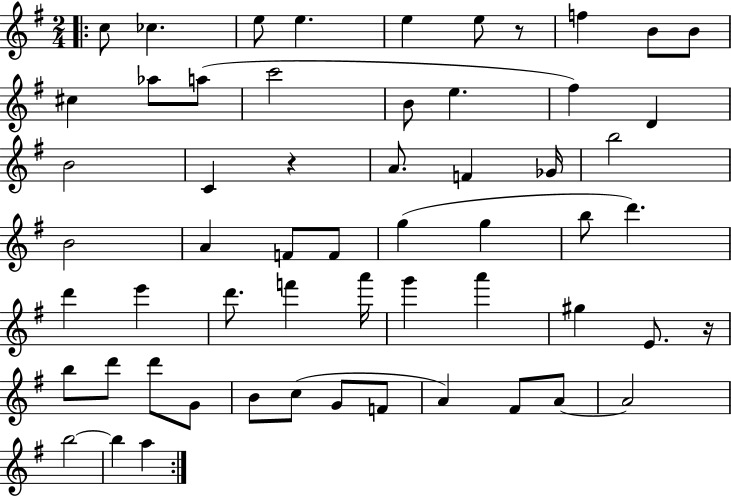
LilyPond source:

{
  \clef treble
  \numericTimeSignature
  \time 2/4
  \key g \major
  \repeat volta 2 { \bar ".|:" c''8 ces''4. | e''8 e''4. | e''4 e''8 r8 | f''4 b'8 b'8 | \break cis''4 aes''8 a''8( | c'''2 | b'8 e''4. | fis''4) d'4 | \break b'2 | c'4 r4 | a'8. f'4 ges'16 | b''2 | \break b'2 | a'4 f'8 f'8 | g''4( g''4 | b''8 d'''4.) | \break d'''4 e'''4 | d'''8. f'''4 a'''16 | g'''4 a'''4 | gis''4 e'8. r16 | \break b''8 d'''8 d'''8 g'8 | b'8 c''8( g'8 f'8 | a'4) fis'8 a'8~ | a'2 | \break b''2~ | b''4 a''4 | }
}